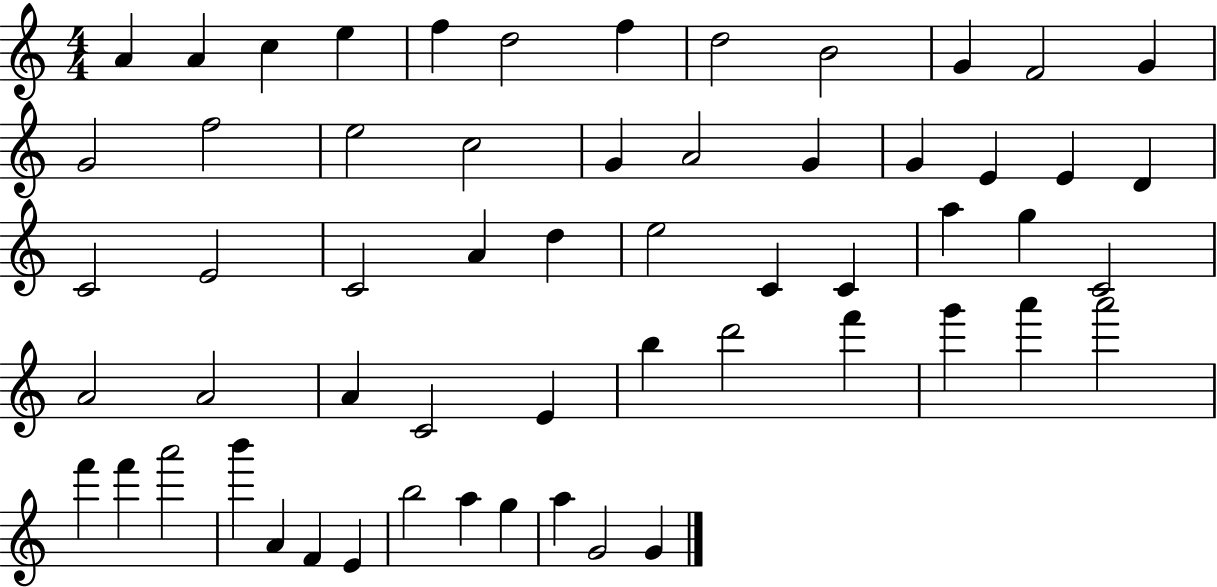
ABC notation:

X:1
T:
M:4/4
L:1/8
K:C
A2 A2 c2 e2 | f2 d4 f2 | d4 B4 | G2 F4 G2 |
G4 f4 | e4 c4 | G2 A4 G2 | G2 E2 E2 D2 |
C4 E4 | C4 A2 d2 | e4 C2 C2 | a2 g2 C4 |
A4 A4 | A2 C4 E2 | b2 d'4 f'2 | g'2 a'2 a'4 |
f'2 f'2 a'4 | b'2 A2 F2 E2 | b4 a2 g2 | a2 G4 G2 |]